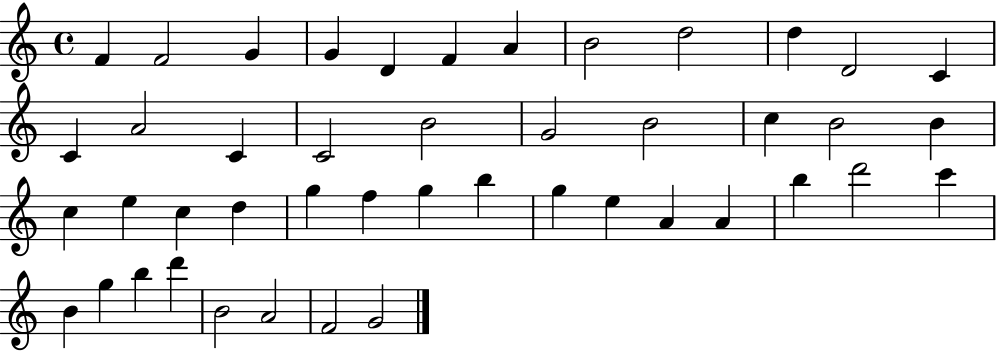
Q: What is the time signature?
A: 4/4